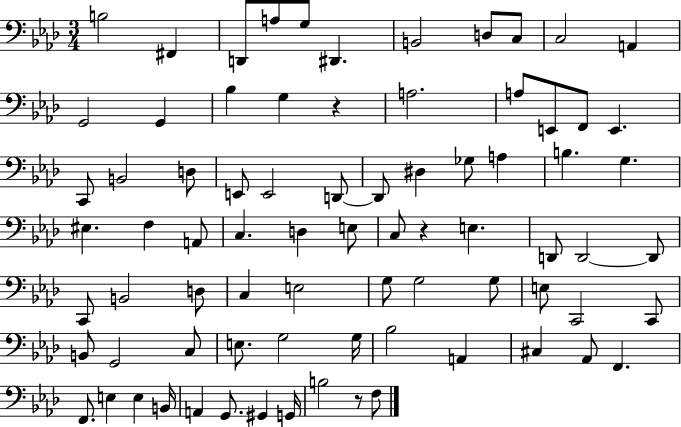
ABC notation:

X:1
T:
M:3/4
L:1/8
K:Ab clef=bass
=B,4 ^F,,2 | =D,, =A, G, ^D,,3 | =B,,4 =D, C, | C,4 =A,,2 |
G,,4 G,,2 | B,2 G,2 z2 | =A,6 | =A, =E,, F,, =E,,3 |
C,, =B,,4 =D, | =E,, =E,,4 =D,,- | =D,, ^D,2 _G, =A,2 | =B,3 G,3 |
^E,3 F,2 =A,, | C,3 =D,2 =E, | C, z2 =E,3 | =D,, =D,,4- =D,, |
C,, =B,,4 =D, | C,2 =E,4 | G, G,4 G, | =E, C,,4 C,, |
=B,, G,,4 C, | =E,3/2 G,4 G,/2 | B,4 =A,,2 | ^C,2 A,, F,,3 |
F,,3/2 =E,2 =E,2 =B,,/2 | =A,,2 G,,3/2 ^G,,2 =G,,/2 | =B,4 z F, |]